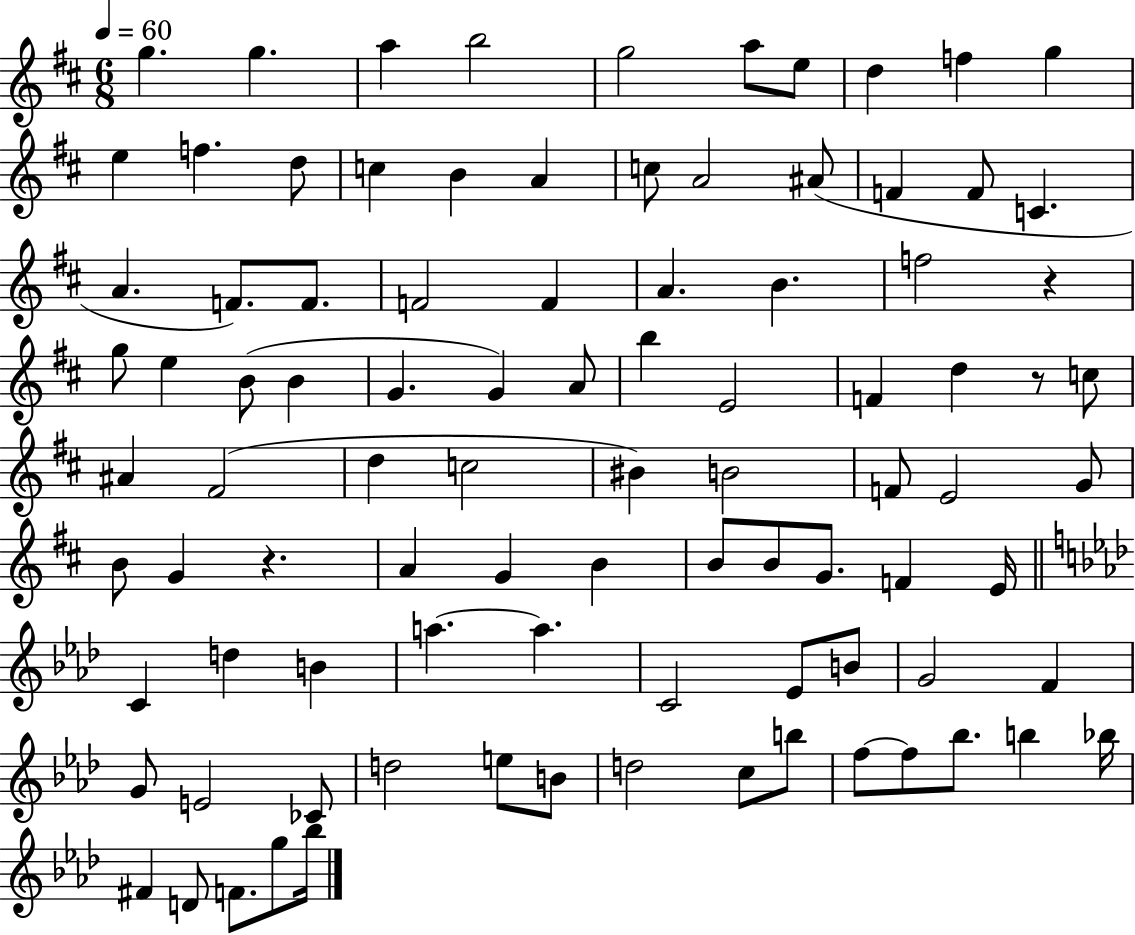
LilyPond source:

{
  \clef treble
  \numericTimeSignature
  \time 6/8
  \key d \major
  \tempo 4 = 60
  g''4. g''4. | a''4 b''2 | g''2 a''8 e''8 | d''4 f''4 g''4 | \break e''4 f''4. d''8 | c''4 b'4 a'4 | c''8 a'2 ais'8( | f'4 f'8 c'4. | \break a'4. f'8.) f'8. | f'2 f'4 | a'4. b'4. | f''2 r4 | \break g''8 e''4 b'8( b'4 | g'4. g'4) a'8 | b''4 e'2 | f'4 d''4 r8 c''8 | \break ais'4 fis'2( | d''4 c''2 | bis'4) b'2 | f'8 e'2 g'8 | \break b'8 g'4 r4. | a'4 g'4 b'4 | b'8 b'8 g'8. f'4 e'16 | \bar "||" \break \key aes \major c'4 d''4 b'4 | a''4.~ a''4. | c'2 ees'8 b'8 | g'2 f'4 | \break g'8 e'2 ces'8 | d''2 e''8 b'8 | d''2 c''8 b''8 | f''8~ f''8 bes''8. b''4 bes''16 | \break fis'4 d'8 f'8. g''8 bes''16 | \bar "|."
}